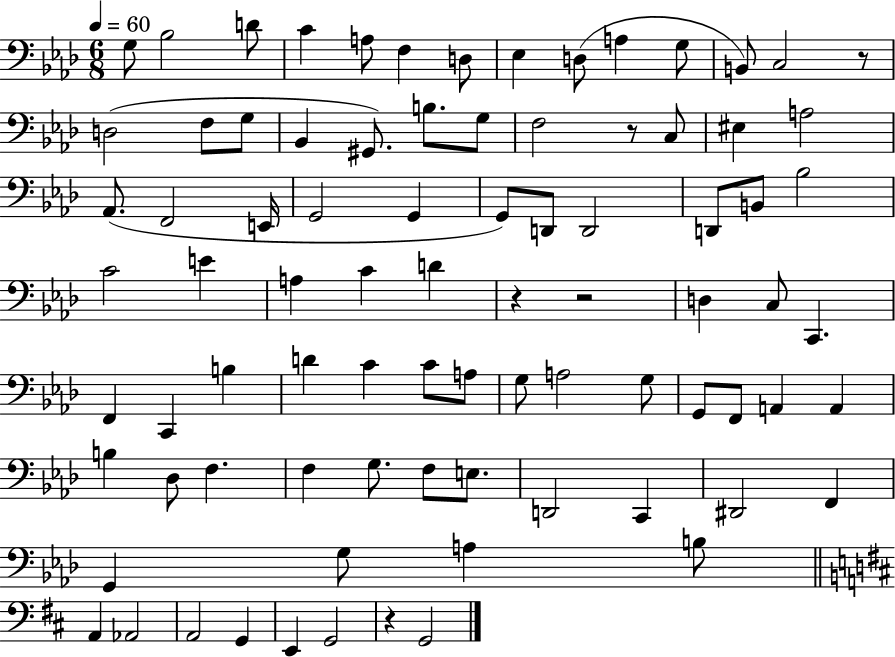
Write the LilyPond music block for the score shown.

{
  \clef bass
  \numericTimeSignature
  \time 6/8
  \key aes \major
  \tempo 4 = 60
  g8 bes2 d'8 | c'4 a8 f4 d8 | ees4 d8( a4 g8 | b,8) c2 r8 | \break d2( f8 g8 | bes,4 gis,8.) b8. g8 | f2 r8 c8 | eis4 a2 | \break aes,8.( f,2 e,16 | g,2 g,4 | g,8) d,8 d,2 | d,8 b,8 bes2 | \break c'2 e'4 | a4 c'4 d'4 | r4 r2 | d4 c8 c,4. | \break f,4 c,4 b4 | d'4 c'4 c'8 a8 | g8 a2 g8 | g,8 f,8 a,4 a,4 | \break b4 des8 f4. | f4 g8. f8 e8. | d,2 c,4 | dis,2 f,4 | \break g,4 g8 a4 b8 | \bar "||" \break \key d \major a,4 aes,2 | a,2 g,4 | e,4 g,2 | r4 g,2 | \break \bar "|."
}